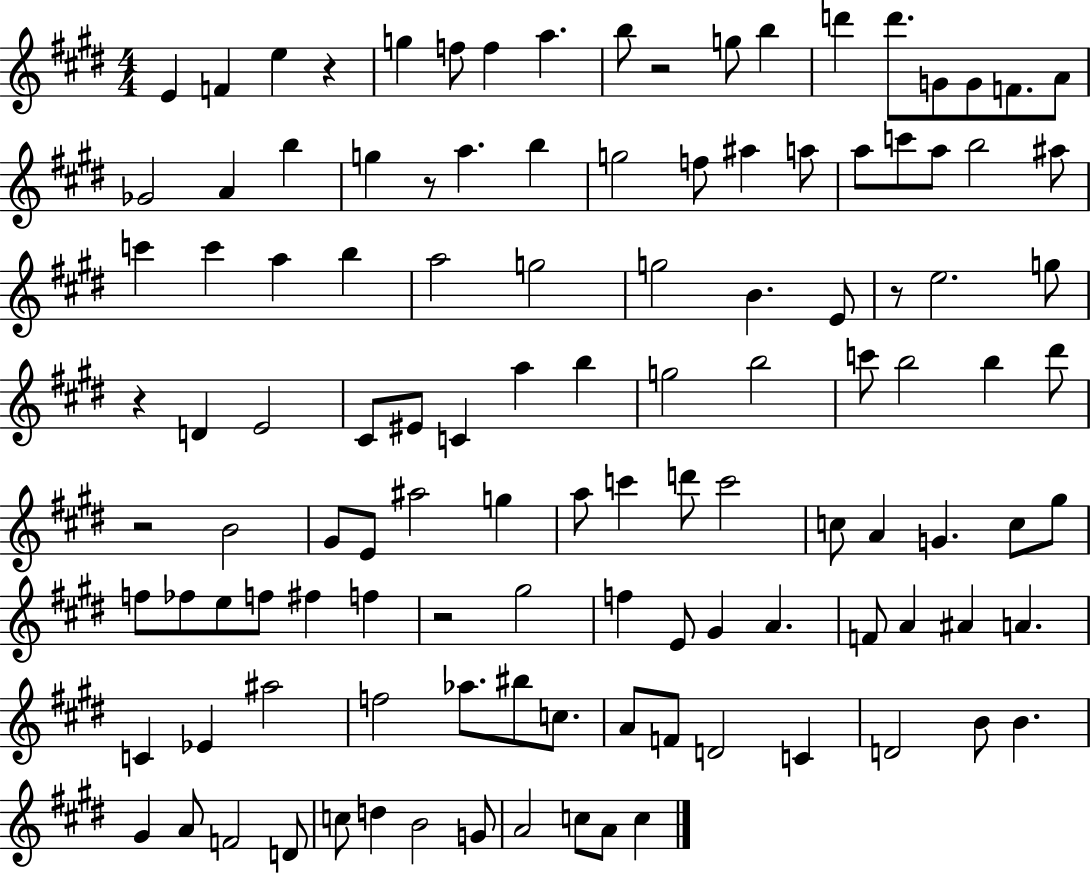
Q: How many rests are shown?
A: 7